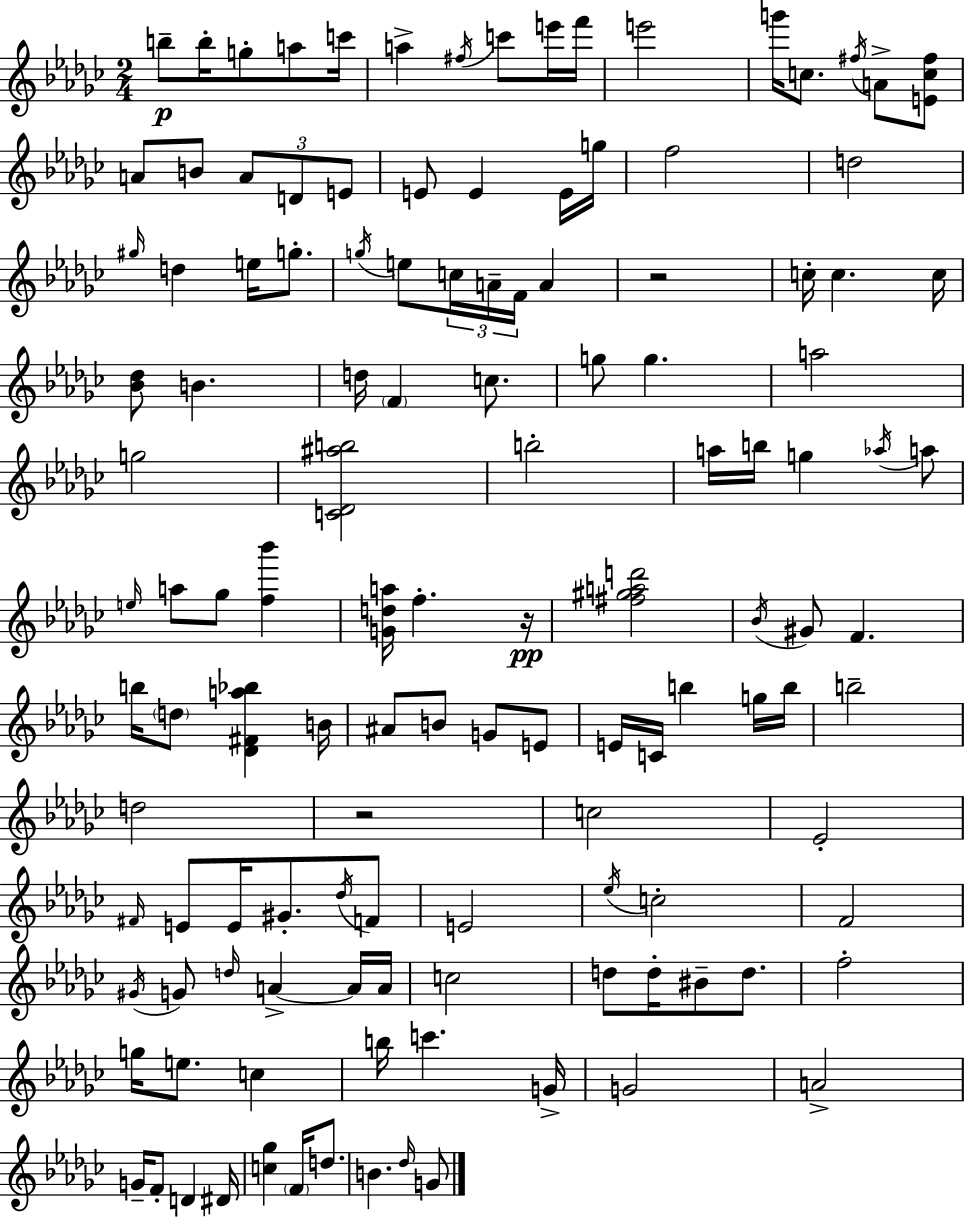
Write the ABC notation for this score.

X:1
T:
M:2/4
L:1/8
K:Ebm
!p!!tenuto!=b .=b/2 .=g =a =c'/2 | !accent!=a2 {/^f/2} =c' =e'/2 =f'/2 | =e'4 | =g'/2 =c3/2 {/^f/2} !accent!=A [=E=c^f] |
=A =B (3=A =D =E | =E =E2 =E/2 =g/2 | f4 | =d4 |
{^g/2} =d2 =e/2 .=g3/2 | {/=g/2} =e (3=c/2 !tenuto!=A/2 F/2 =A2 | z4 | .=c/2 =c3 =c/2 |
[Bd] =B3 | =d/2 F2 =c3/2 | =g =g3 | =a4 |
=g4 | [=CD^a=b]4 | .=b4 | =a/2 =b/2 =g2 {/_a/2} =a |
{=e/2} =a g [fb']2 | [=G=d=a]/2 .f3 !pp!z/2 | [^f^g=a=d']4 | {/B/2} ^G F3 |
=b/2 =d [_D^F=a_b]2 =B/2 | ^A =B =G =E | =E/2 =C/2 =b2 =g/2 =b/2 | !tenuto!=b4 |
=d4 | z4 | =c4 | .E4 |
{^F/2} =E =E/2 .^G3/2 {/d/2} =F | =E4 | {/e/2} .=c4 | F4 |
{/^G/2} =G {=d/2} !accent!=A2- =A/2 =A/2 | =c4 | =d .=d/2 !tenuto!^B =d3/2 | .f4 |
=g/2 =e3/2 =c2 | =b/2 =c'3 !accent!=G/2 | =G4 | !accent!=A4 |
!tenuto!=G/2 .F =D2 ^D/2 | [=cg]2 F/2 =d3/2 | =B3 {d/2} =G |]